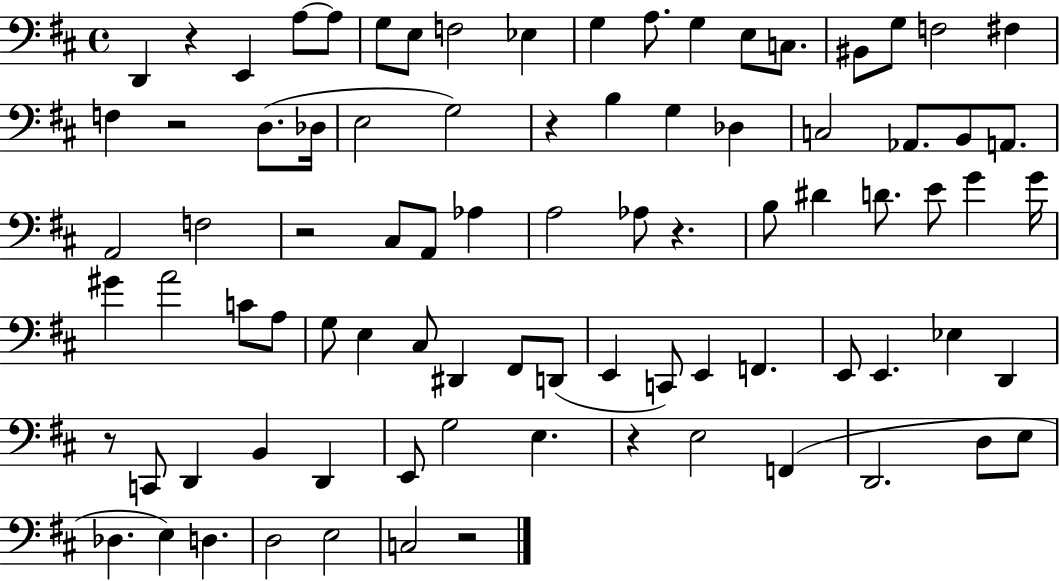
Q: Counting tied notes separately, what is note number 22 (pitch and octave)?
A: G3